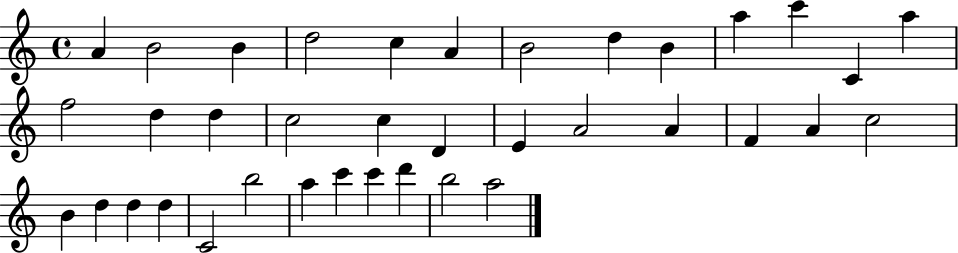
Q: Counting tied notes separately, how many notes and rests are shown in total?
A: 37